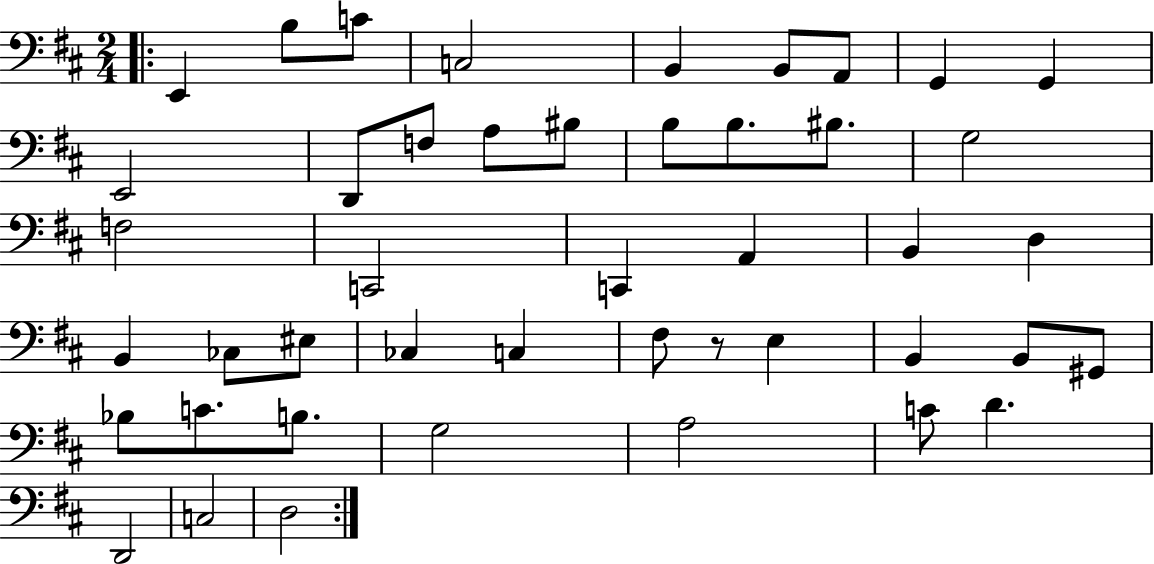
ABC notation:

X:1
T:
M:2/4
L:1/8
K:D clef=bass
|: E,,2 B, =C | =C,4 | B,,2 B,, A,, | G,,2 G,,2 |
E,,4 | D,, =F, A, ^B, | B, B,3/2 ^B,3/2 | G,4 |
=F,4 | =C,,4 | =C,,2 A,,2 | B,,2 D,2 |
B,,2 _C, ^E, | _C,2 =C,2 | F, z E,2 | B,,2 B,, ^G,, |
_B, =C3/2 =B,3/2 | G,4 | A,4 | =C D3 |
D,,4 | =C,4 | D,4 :|